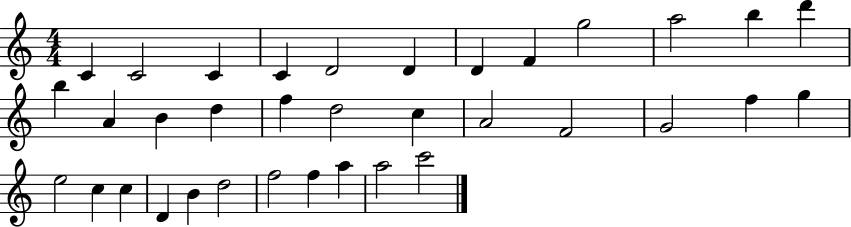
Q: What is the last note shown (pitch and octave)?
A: C6